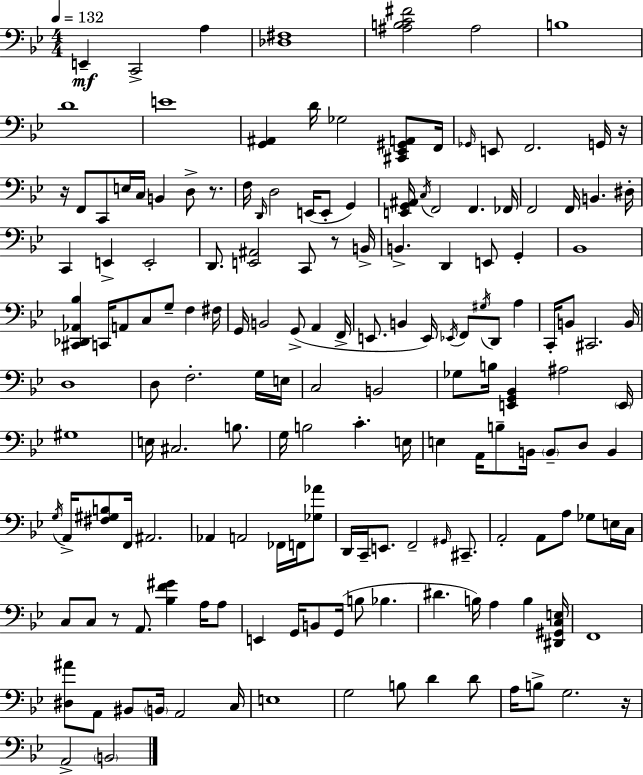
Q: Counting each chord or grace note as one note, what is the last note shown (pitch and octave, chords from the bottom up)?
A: B2